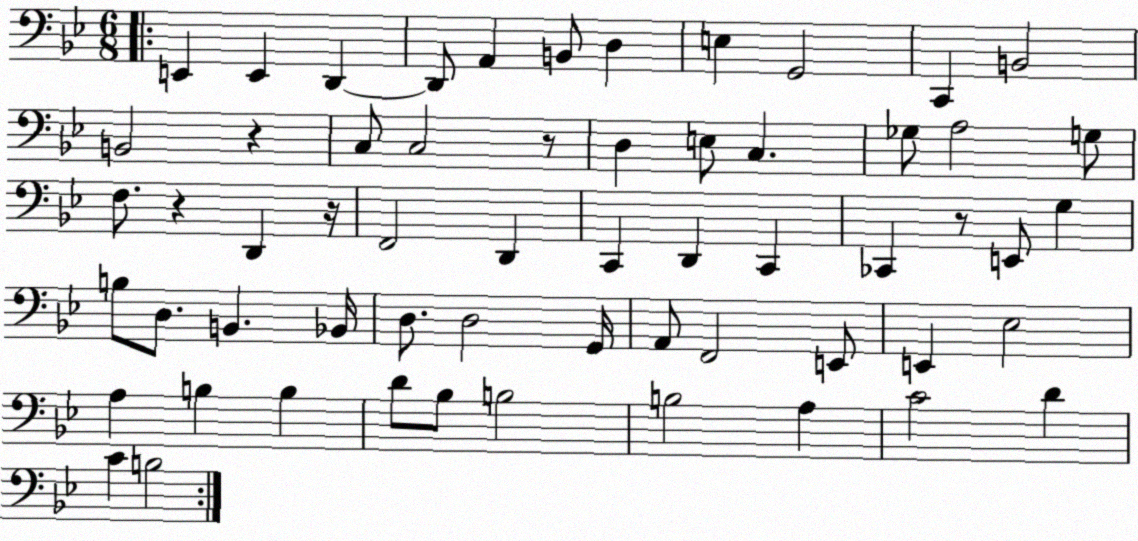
X:1
T:
M:6/8
L:1/8
K:Bb clef=bass
|: =E,,2 =E,,2 D,,2- | D,, A,,2 =B,, D,2 | =E,2 G,,4 | C,,2 =B,,4 |
=B,,4 z2 | C, C,4 z | D,2 =E, C,3 | _G, A,4 =G, |
F,3/2 z2 D,,2 z/2 | F,,4 D,,2 | C,,2 D,,2 C,,2 | _C,,2 z =E,, G,2 |
=B, D,3/2 =B,,3 _B,,/2 | D,3/2 D,4 G,,/2 | A,, F,,4 =E,, | =E,,2 _E,4 |
A,2 =B,2 =B,2 | D B, =B,4 | =B,4 A,2 | C4 D2 |
C2 =B,4 :|